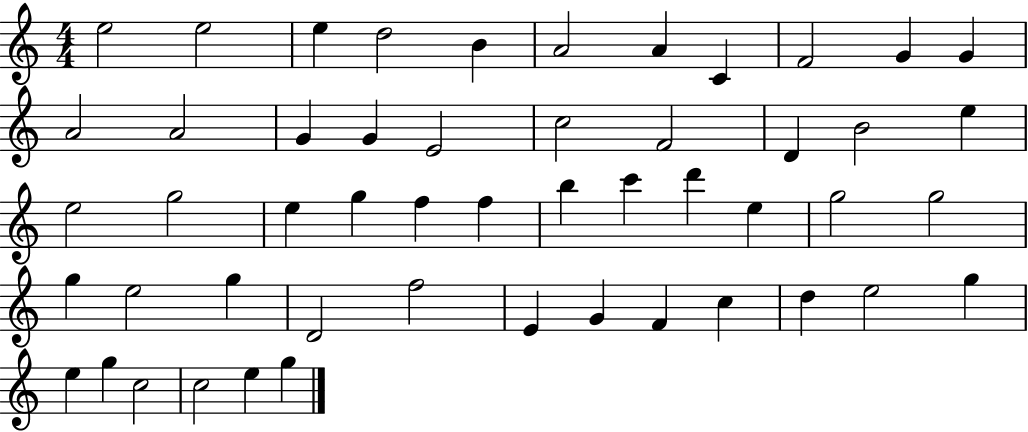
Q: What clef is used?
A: treble